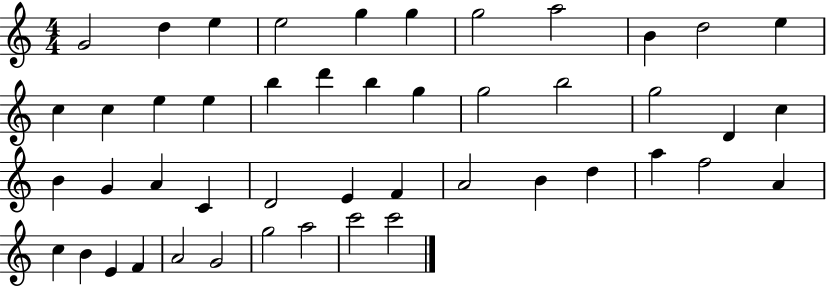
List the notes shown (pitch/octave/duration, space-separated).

G4/h D5/q E5/q E5/h G5/q G5/q G5/h A5/h B4/q D5/h E5/q C5/q C5/q E5/q E5/q B5/q D6/q B5/q G5/q G5/h B5/h G5/h D4/q C5/q B4/q G4/q A4/q C4/q D4/h E4/q F4/q A4/h B4/q D5/q A5/q F5/h A4/q C5/q B4/q E4/q F4/q A4/h G4/h G5/h A5/h C6/h C6/h